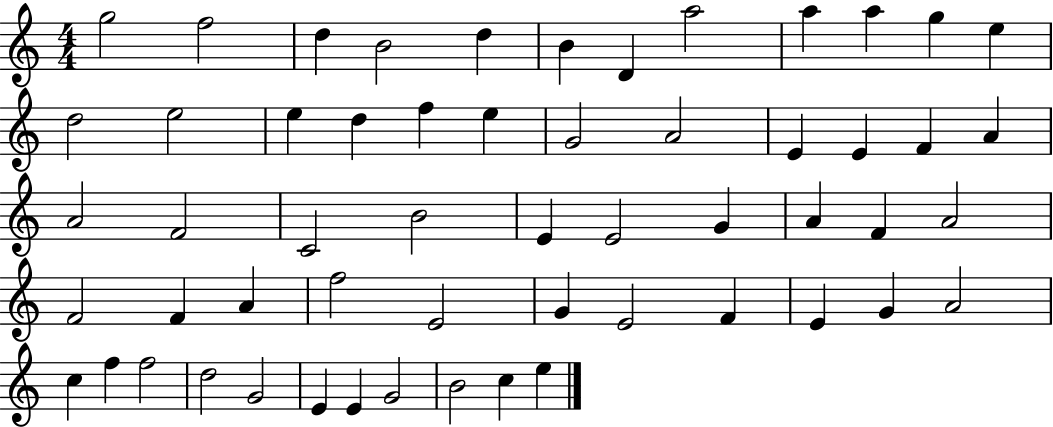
G5/h F5/h D5/q B4/h D5/q B4/q D4/q A5/h A5/q A5/q G5/q E5/q D5/h E5/h E5/q D5/q F5/q E5/q G4/h A4/h E4/q E4/q F4/q A4/q A4/h F4/h C4/h B4/h E4/q E4/h G4/q A4/q F4/q A4/h F4/h F4/q A4/q F5/h E4/h G4/q E4/h F4/q E4/q G4/q A4/h C5/q F5/q F5/h D5/h G4/h E4/q E4/q G4/h B4/h C5/q E5/q